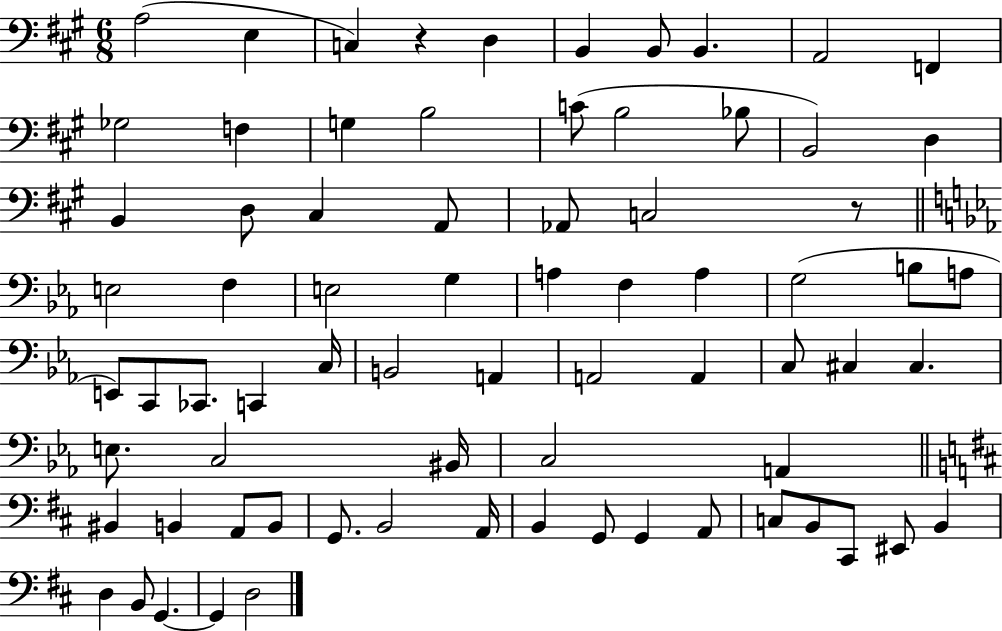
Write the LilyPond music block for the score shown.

{
  \clef bass
  \numericTimeSignature
  \time 6/8
  \key a \major
  a2( e4 | c4) r4 d4 | b,4 b,8 b,4. | a,2 f,4 | \break ges2 f4 | g4 b2 | c'8( b2 bes8 | b,2) d4 | \break b,4 d8 cis4 a,8 | aes,8 c2 r8 | \bar "||" \break \key c \minor e2 f4 | e2 g4 | a4 f4 a4 | g2( b8 a8 | \break e,8) c,8 ces,8. c,4 c16 | b,2 a,4 | a,2 a,4 | c8 cis4 cis4. | \break e8. c2 bis,16 | c2 a,4 | \bar "||" \break \key d \major bis,4 b,4 a,8 b,8 | g,8. b,2 a,16 | b,4 g,8 g,4 a,8 | c8 b,8 cis,8 eis,8 b,4 | \break d4 b,8 g,4.~ | g,4 d2 | \bar "|."
}